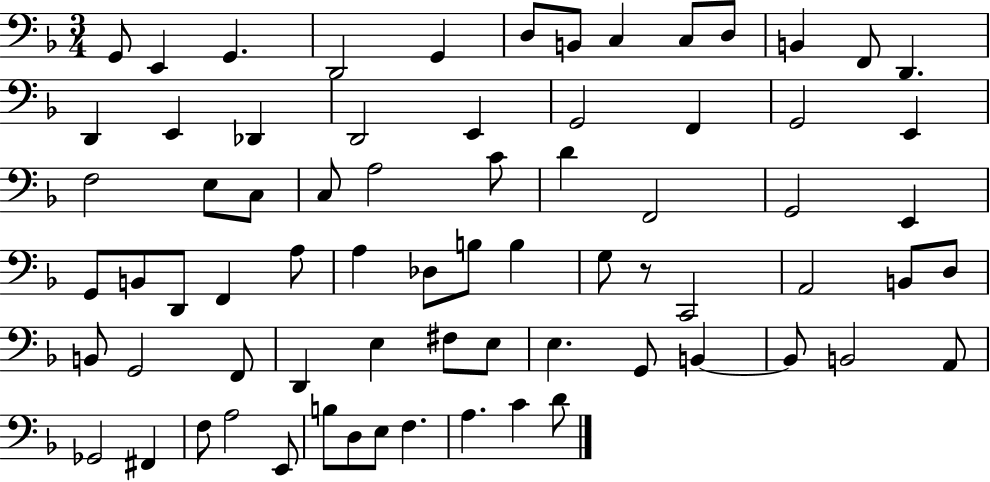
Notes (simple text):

G2/e E2/q G2/q. D2/h G2/q D3/e B2/e C3/q C3/e D3/e B2/q F2/e D2/q. D2/q E2/q Db2/q D2/h E2/q G2/h F2/q G2/h E2/q F3/h E3/e C3/e C3/e A3/h C4/e D4/q F2/h G2/h E2/q G2/e B2/e D2/e F2/q A3/e A3/q Db3/e B3/e B3/q G3/e R/e C2/h A2/h B2/e D3/e B2/e G2/h F2/e D2/q E3/q F#3/e E3/e E3/q. G2/e B2/q B2/e B2/h A2/e Gb2/h F#2/q F3/e A3/h E2/e B3/e D3/e E3/e F3/q. A3/q. C4/q D4/e